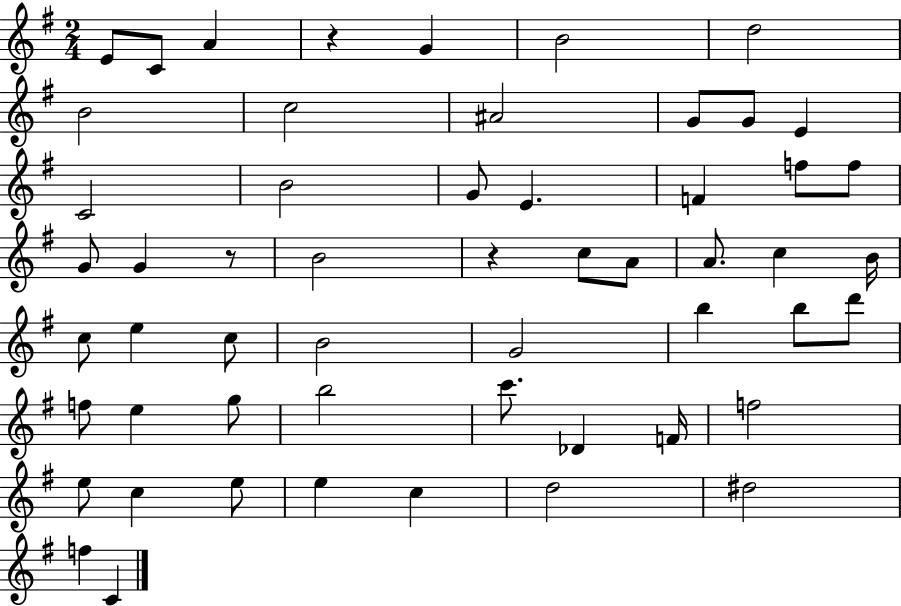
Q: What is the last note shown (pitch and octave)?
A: C4